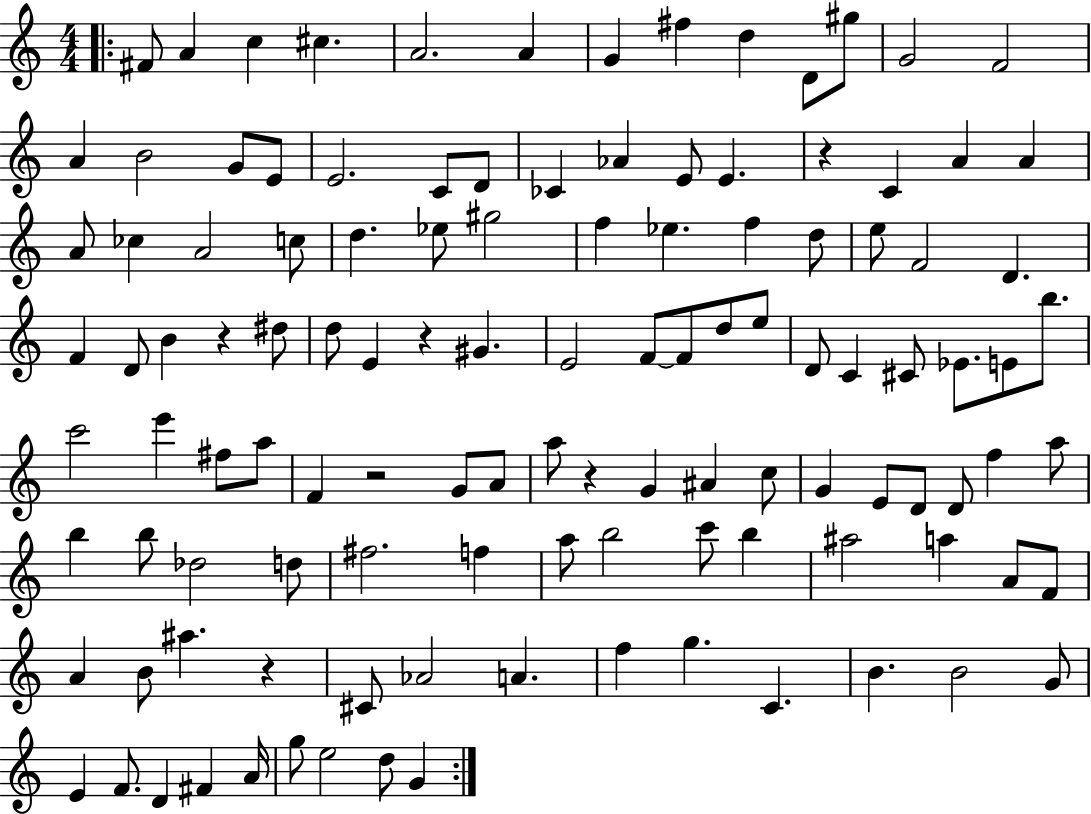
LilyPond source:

{
  \clef treble
  \numericTimeSignature
  \time 4/4
  \key c \major
  \repeat volta 2 { \bar ".|:" fis'8 a'4 c''4 cis''4. | a'2. a'4 | g'4 fis''4 d''4 d'8 gis''8 | g'2 f'2 | \break a'4 b'2 g'8 e'8 | e'2. c'8 d'8 | ces'4 aes'4 e'8 e'4. | r4 c'4 a'4 a'4 | \break a'8 ces''4 a'2 c''8 | d''4. ees''8 gis''2 | f''4 ees''4. f''4 d''8 | e''8 f'2 d'4. | \break f'4 d'8 b'4 r4 dis''8 | d''8 e'4 r4 gis'4. | e'2 f'8~ f'8 d''8 e''8 | d'8 c'4 cis'8 ees'8. e'8 b''8. | \break c'''2 e'''4 fis''8 a''8 | f'4 r2 g'8 a'8 | a''8 r4 g'4 ais'4 c''8 | g'4 e'8 d'8 d'8 f''4 a''8 | \break b''4 b''8 des''2 d''8 | fis''2. f''4 | a''8 b''2 c'''8 b''4 | ais''2 a''4 a'8 f'8 | \break a'4 b'8 ais''4. r4 | cis'8 aes'2 a'4. | f''4 g''4. c'4. | b'4. b'2 g'8 | \break e'4 f'8. d'4 fis'4 a'16 | g''8 e''2 d''8 g'4 | }
}